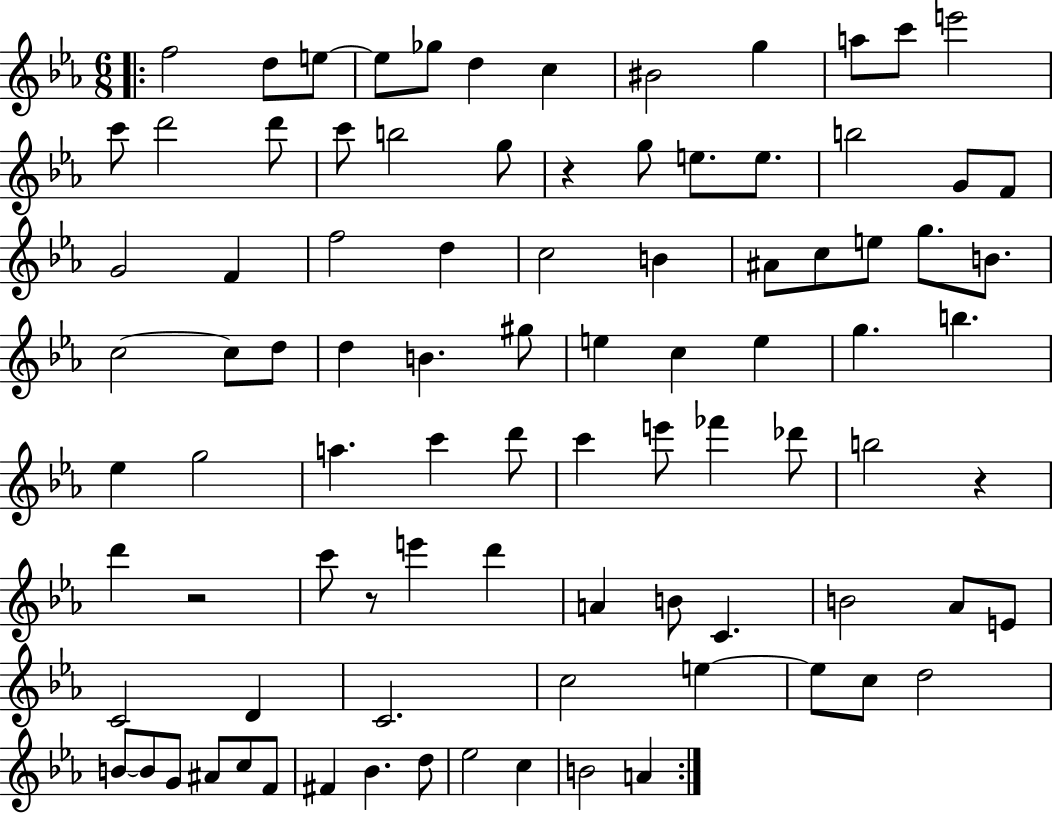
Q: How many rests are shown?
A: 4